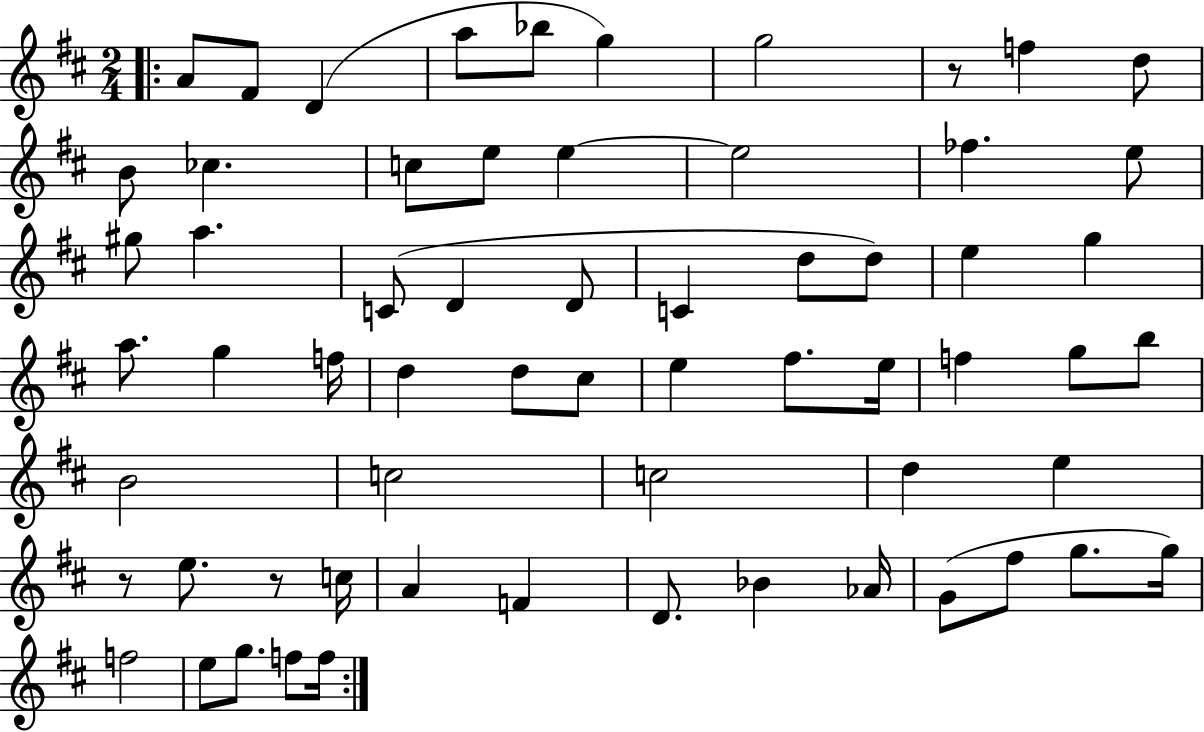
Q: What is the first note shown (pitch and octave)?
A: A4